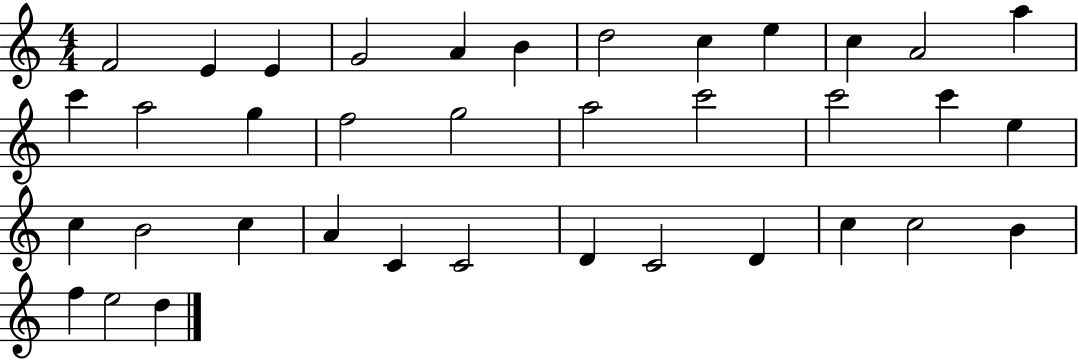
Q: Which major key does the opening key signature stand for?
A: C major